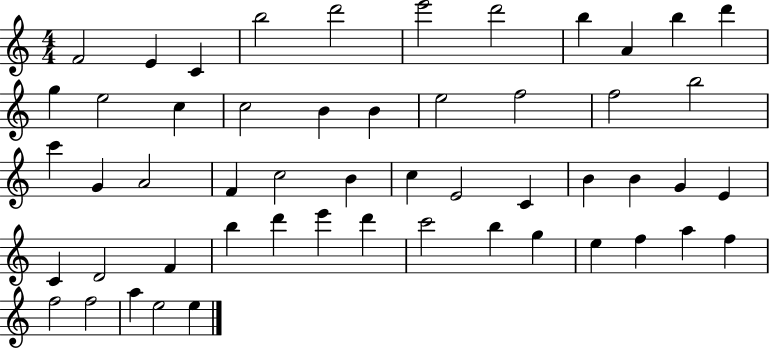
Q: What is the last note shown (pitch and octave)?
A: E5